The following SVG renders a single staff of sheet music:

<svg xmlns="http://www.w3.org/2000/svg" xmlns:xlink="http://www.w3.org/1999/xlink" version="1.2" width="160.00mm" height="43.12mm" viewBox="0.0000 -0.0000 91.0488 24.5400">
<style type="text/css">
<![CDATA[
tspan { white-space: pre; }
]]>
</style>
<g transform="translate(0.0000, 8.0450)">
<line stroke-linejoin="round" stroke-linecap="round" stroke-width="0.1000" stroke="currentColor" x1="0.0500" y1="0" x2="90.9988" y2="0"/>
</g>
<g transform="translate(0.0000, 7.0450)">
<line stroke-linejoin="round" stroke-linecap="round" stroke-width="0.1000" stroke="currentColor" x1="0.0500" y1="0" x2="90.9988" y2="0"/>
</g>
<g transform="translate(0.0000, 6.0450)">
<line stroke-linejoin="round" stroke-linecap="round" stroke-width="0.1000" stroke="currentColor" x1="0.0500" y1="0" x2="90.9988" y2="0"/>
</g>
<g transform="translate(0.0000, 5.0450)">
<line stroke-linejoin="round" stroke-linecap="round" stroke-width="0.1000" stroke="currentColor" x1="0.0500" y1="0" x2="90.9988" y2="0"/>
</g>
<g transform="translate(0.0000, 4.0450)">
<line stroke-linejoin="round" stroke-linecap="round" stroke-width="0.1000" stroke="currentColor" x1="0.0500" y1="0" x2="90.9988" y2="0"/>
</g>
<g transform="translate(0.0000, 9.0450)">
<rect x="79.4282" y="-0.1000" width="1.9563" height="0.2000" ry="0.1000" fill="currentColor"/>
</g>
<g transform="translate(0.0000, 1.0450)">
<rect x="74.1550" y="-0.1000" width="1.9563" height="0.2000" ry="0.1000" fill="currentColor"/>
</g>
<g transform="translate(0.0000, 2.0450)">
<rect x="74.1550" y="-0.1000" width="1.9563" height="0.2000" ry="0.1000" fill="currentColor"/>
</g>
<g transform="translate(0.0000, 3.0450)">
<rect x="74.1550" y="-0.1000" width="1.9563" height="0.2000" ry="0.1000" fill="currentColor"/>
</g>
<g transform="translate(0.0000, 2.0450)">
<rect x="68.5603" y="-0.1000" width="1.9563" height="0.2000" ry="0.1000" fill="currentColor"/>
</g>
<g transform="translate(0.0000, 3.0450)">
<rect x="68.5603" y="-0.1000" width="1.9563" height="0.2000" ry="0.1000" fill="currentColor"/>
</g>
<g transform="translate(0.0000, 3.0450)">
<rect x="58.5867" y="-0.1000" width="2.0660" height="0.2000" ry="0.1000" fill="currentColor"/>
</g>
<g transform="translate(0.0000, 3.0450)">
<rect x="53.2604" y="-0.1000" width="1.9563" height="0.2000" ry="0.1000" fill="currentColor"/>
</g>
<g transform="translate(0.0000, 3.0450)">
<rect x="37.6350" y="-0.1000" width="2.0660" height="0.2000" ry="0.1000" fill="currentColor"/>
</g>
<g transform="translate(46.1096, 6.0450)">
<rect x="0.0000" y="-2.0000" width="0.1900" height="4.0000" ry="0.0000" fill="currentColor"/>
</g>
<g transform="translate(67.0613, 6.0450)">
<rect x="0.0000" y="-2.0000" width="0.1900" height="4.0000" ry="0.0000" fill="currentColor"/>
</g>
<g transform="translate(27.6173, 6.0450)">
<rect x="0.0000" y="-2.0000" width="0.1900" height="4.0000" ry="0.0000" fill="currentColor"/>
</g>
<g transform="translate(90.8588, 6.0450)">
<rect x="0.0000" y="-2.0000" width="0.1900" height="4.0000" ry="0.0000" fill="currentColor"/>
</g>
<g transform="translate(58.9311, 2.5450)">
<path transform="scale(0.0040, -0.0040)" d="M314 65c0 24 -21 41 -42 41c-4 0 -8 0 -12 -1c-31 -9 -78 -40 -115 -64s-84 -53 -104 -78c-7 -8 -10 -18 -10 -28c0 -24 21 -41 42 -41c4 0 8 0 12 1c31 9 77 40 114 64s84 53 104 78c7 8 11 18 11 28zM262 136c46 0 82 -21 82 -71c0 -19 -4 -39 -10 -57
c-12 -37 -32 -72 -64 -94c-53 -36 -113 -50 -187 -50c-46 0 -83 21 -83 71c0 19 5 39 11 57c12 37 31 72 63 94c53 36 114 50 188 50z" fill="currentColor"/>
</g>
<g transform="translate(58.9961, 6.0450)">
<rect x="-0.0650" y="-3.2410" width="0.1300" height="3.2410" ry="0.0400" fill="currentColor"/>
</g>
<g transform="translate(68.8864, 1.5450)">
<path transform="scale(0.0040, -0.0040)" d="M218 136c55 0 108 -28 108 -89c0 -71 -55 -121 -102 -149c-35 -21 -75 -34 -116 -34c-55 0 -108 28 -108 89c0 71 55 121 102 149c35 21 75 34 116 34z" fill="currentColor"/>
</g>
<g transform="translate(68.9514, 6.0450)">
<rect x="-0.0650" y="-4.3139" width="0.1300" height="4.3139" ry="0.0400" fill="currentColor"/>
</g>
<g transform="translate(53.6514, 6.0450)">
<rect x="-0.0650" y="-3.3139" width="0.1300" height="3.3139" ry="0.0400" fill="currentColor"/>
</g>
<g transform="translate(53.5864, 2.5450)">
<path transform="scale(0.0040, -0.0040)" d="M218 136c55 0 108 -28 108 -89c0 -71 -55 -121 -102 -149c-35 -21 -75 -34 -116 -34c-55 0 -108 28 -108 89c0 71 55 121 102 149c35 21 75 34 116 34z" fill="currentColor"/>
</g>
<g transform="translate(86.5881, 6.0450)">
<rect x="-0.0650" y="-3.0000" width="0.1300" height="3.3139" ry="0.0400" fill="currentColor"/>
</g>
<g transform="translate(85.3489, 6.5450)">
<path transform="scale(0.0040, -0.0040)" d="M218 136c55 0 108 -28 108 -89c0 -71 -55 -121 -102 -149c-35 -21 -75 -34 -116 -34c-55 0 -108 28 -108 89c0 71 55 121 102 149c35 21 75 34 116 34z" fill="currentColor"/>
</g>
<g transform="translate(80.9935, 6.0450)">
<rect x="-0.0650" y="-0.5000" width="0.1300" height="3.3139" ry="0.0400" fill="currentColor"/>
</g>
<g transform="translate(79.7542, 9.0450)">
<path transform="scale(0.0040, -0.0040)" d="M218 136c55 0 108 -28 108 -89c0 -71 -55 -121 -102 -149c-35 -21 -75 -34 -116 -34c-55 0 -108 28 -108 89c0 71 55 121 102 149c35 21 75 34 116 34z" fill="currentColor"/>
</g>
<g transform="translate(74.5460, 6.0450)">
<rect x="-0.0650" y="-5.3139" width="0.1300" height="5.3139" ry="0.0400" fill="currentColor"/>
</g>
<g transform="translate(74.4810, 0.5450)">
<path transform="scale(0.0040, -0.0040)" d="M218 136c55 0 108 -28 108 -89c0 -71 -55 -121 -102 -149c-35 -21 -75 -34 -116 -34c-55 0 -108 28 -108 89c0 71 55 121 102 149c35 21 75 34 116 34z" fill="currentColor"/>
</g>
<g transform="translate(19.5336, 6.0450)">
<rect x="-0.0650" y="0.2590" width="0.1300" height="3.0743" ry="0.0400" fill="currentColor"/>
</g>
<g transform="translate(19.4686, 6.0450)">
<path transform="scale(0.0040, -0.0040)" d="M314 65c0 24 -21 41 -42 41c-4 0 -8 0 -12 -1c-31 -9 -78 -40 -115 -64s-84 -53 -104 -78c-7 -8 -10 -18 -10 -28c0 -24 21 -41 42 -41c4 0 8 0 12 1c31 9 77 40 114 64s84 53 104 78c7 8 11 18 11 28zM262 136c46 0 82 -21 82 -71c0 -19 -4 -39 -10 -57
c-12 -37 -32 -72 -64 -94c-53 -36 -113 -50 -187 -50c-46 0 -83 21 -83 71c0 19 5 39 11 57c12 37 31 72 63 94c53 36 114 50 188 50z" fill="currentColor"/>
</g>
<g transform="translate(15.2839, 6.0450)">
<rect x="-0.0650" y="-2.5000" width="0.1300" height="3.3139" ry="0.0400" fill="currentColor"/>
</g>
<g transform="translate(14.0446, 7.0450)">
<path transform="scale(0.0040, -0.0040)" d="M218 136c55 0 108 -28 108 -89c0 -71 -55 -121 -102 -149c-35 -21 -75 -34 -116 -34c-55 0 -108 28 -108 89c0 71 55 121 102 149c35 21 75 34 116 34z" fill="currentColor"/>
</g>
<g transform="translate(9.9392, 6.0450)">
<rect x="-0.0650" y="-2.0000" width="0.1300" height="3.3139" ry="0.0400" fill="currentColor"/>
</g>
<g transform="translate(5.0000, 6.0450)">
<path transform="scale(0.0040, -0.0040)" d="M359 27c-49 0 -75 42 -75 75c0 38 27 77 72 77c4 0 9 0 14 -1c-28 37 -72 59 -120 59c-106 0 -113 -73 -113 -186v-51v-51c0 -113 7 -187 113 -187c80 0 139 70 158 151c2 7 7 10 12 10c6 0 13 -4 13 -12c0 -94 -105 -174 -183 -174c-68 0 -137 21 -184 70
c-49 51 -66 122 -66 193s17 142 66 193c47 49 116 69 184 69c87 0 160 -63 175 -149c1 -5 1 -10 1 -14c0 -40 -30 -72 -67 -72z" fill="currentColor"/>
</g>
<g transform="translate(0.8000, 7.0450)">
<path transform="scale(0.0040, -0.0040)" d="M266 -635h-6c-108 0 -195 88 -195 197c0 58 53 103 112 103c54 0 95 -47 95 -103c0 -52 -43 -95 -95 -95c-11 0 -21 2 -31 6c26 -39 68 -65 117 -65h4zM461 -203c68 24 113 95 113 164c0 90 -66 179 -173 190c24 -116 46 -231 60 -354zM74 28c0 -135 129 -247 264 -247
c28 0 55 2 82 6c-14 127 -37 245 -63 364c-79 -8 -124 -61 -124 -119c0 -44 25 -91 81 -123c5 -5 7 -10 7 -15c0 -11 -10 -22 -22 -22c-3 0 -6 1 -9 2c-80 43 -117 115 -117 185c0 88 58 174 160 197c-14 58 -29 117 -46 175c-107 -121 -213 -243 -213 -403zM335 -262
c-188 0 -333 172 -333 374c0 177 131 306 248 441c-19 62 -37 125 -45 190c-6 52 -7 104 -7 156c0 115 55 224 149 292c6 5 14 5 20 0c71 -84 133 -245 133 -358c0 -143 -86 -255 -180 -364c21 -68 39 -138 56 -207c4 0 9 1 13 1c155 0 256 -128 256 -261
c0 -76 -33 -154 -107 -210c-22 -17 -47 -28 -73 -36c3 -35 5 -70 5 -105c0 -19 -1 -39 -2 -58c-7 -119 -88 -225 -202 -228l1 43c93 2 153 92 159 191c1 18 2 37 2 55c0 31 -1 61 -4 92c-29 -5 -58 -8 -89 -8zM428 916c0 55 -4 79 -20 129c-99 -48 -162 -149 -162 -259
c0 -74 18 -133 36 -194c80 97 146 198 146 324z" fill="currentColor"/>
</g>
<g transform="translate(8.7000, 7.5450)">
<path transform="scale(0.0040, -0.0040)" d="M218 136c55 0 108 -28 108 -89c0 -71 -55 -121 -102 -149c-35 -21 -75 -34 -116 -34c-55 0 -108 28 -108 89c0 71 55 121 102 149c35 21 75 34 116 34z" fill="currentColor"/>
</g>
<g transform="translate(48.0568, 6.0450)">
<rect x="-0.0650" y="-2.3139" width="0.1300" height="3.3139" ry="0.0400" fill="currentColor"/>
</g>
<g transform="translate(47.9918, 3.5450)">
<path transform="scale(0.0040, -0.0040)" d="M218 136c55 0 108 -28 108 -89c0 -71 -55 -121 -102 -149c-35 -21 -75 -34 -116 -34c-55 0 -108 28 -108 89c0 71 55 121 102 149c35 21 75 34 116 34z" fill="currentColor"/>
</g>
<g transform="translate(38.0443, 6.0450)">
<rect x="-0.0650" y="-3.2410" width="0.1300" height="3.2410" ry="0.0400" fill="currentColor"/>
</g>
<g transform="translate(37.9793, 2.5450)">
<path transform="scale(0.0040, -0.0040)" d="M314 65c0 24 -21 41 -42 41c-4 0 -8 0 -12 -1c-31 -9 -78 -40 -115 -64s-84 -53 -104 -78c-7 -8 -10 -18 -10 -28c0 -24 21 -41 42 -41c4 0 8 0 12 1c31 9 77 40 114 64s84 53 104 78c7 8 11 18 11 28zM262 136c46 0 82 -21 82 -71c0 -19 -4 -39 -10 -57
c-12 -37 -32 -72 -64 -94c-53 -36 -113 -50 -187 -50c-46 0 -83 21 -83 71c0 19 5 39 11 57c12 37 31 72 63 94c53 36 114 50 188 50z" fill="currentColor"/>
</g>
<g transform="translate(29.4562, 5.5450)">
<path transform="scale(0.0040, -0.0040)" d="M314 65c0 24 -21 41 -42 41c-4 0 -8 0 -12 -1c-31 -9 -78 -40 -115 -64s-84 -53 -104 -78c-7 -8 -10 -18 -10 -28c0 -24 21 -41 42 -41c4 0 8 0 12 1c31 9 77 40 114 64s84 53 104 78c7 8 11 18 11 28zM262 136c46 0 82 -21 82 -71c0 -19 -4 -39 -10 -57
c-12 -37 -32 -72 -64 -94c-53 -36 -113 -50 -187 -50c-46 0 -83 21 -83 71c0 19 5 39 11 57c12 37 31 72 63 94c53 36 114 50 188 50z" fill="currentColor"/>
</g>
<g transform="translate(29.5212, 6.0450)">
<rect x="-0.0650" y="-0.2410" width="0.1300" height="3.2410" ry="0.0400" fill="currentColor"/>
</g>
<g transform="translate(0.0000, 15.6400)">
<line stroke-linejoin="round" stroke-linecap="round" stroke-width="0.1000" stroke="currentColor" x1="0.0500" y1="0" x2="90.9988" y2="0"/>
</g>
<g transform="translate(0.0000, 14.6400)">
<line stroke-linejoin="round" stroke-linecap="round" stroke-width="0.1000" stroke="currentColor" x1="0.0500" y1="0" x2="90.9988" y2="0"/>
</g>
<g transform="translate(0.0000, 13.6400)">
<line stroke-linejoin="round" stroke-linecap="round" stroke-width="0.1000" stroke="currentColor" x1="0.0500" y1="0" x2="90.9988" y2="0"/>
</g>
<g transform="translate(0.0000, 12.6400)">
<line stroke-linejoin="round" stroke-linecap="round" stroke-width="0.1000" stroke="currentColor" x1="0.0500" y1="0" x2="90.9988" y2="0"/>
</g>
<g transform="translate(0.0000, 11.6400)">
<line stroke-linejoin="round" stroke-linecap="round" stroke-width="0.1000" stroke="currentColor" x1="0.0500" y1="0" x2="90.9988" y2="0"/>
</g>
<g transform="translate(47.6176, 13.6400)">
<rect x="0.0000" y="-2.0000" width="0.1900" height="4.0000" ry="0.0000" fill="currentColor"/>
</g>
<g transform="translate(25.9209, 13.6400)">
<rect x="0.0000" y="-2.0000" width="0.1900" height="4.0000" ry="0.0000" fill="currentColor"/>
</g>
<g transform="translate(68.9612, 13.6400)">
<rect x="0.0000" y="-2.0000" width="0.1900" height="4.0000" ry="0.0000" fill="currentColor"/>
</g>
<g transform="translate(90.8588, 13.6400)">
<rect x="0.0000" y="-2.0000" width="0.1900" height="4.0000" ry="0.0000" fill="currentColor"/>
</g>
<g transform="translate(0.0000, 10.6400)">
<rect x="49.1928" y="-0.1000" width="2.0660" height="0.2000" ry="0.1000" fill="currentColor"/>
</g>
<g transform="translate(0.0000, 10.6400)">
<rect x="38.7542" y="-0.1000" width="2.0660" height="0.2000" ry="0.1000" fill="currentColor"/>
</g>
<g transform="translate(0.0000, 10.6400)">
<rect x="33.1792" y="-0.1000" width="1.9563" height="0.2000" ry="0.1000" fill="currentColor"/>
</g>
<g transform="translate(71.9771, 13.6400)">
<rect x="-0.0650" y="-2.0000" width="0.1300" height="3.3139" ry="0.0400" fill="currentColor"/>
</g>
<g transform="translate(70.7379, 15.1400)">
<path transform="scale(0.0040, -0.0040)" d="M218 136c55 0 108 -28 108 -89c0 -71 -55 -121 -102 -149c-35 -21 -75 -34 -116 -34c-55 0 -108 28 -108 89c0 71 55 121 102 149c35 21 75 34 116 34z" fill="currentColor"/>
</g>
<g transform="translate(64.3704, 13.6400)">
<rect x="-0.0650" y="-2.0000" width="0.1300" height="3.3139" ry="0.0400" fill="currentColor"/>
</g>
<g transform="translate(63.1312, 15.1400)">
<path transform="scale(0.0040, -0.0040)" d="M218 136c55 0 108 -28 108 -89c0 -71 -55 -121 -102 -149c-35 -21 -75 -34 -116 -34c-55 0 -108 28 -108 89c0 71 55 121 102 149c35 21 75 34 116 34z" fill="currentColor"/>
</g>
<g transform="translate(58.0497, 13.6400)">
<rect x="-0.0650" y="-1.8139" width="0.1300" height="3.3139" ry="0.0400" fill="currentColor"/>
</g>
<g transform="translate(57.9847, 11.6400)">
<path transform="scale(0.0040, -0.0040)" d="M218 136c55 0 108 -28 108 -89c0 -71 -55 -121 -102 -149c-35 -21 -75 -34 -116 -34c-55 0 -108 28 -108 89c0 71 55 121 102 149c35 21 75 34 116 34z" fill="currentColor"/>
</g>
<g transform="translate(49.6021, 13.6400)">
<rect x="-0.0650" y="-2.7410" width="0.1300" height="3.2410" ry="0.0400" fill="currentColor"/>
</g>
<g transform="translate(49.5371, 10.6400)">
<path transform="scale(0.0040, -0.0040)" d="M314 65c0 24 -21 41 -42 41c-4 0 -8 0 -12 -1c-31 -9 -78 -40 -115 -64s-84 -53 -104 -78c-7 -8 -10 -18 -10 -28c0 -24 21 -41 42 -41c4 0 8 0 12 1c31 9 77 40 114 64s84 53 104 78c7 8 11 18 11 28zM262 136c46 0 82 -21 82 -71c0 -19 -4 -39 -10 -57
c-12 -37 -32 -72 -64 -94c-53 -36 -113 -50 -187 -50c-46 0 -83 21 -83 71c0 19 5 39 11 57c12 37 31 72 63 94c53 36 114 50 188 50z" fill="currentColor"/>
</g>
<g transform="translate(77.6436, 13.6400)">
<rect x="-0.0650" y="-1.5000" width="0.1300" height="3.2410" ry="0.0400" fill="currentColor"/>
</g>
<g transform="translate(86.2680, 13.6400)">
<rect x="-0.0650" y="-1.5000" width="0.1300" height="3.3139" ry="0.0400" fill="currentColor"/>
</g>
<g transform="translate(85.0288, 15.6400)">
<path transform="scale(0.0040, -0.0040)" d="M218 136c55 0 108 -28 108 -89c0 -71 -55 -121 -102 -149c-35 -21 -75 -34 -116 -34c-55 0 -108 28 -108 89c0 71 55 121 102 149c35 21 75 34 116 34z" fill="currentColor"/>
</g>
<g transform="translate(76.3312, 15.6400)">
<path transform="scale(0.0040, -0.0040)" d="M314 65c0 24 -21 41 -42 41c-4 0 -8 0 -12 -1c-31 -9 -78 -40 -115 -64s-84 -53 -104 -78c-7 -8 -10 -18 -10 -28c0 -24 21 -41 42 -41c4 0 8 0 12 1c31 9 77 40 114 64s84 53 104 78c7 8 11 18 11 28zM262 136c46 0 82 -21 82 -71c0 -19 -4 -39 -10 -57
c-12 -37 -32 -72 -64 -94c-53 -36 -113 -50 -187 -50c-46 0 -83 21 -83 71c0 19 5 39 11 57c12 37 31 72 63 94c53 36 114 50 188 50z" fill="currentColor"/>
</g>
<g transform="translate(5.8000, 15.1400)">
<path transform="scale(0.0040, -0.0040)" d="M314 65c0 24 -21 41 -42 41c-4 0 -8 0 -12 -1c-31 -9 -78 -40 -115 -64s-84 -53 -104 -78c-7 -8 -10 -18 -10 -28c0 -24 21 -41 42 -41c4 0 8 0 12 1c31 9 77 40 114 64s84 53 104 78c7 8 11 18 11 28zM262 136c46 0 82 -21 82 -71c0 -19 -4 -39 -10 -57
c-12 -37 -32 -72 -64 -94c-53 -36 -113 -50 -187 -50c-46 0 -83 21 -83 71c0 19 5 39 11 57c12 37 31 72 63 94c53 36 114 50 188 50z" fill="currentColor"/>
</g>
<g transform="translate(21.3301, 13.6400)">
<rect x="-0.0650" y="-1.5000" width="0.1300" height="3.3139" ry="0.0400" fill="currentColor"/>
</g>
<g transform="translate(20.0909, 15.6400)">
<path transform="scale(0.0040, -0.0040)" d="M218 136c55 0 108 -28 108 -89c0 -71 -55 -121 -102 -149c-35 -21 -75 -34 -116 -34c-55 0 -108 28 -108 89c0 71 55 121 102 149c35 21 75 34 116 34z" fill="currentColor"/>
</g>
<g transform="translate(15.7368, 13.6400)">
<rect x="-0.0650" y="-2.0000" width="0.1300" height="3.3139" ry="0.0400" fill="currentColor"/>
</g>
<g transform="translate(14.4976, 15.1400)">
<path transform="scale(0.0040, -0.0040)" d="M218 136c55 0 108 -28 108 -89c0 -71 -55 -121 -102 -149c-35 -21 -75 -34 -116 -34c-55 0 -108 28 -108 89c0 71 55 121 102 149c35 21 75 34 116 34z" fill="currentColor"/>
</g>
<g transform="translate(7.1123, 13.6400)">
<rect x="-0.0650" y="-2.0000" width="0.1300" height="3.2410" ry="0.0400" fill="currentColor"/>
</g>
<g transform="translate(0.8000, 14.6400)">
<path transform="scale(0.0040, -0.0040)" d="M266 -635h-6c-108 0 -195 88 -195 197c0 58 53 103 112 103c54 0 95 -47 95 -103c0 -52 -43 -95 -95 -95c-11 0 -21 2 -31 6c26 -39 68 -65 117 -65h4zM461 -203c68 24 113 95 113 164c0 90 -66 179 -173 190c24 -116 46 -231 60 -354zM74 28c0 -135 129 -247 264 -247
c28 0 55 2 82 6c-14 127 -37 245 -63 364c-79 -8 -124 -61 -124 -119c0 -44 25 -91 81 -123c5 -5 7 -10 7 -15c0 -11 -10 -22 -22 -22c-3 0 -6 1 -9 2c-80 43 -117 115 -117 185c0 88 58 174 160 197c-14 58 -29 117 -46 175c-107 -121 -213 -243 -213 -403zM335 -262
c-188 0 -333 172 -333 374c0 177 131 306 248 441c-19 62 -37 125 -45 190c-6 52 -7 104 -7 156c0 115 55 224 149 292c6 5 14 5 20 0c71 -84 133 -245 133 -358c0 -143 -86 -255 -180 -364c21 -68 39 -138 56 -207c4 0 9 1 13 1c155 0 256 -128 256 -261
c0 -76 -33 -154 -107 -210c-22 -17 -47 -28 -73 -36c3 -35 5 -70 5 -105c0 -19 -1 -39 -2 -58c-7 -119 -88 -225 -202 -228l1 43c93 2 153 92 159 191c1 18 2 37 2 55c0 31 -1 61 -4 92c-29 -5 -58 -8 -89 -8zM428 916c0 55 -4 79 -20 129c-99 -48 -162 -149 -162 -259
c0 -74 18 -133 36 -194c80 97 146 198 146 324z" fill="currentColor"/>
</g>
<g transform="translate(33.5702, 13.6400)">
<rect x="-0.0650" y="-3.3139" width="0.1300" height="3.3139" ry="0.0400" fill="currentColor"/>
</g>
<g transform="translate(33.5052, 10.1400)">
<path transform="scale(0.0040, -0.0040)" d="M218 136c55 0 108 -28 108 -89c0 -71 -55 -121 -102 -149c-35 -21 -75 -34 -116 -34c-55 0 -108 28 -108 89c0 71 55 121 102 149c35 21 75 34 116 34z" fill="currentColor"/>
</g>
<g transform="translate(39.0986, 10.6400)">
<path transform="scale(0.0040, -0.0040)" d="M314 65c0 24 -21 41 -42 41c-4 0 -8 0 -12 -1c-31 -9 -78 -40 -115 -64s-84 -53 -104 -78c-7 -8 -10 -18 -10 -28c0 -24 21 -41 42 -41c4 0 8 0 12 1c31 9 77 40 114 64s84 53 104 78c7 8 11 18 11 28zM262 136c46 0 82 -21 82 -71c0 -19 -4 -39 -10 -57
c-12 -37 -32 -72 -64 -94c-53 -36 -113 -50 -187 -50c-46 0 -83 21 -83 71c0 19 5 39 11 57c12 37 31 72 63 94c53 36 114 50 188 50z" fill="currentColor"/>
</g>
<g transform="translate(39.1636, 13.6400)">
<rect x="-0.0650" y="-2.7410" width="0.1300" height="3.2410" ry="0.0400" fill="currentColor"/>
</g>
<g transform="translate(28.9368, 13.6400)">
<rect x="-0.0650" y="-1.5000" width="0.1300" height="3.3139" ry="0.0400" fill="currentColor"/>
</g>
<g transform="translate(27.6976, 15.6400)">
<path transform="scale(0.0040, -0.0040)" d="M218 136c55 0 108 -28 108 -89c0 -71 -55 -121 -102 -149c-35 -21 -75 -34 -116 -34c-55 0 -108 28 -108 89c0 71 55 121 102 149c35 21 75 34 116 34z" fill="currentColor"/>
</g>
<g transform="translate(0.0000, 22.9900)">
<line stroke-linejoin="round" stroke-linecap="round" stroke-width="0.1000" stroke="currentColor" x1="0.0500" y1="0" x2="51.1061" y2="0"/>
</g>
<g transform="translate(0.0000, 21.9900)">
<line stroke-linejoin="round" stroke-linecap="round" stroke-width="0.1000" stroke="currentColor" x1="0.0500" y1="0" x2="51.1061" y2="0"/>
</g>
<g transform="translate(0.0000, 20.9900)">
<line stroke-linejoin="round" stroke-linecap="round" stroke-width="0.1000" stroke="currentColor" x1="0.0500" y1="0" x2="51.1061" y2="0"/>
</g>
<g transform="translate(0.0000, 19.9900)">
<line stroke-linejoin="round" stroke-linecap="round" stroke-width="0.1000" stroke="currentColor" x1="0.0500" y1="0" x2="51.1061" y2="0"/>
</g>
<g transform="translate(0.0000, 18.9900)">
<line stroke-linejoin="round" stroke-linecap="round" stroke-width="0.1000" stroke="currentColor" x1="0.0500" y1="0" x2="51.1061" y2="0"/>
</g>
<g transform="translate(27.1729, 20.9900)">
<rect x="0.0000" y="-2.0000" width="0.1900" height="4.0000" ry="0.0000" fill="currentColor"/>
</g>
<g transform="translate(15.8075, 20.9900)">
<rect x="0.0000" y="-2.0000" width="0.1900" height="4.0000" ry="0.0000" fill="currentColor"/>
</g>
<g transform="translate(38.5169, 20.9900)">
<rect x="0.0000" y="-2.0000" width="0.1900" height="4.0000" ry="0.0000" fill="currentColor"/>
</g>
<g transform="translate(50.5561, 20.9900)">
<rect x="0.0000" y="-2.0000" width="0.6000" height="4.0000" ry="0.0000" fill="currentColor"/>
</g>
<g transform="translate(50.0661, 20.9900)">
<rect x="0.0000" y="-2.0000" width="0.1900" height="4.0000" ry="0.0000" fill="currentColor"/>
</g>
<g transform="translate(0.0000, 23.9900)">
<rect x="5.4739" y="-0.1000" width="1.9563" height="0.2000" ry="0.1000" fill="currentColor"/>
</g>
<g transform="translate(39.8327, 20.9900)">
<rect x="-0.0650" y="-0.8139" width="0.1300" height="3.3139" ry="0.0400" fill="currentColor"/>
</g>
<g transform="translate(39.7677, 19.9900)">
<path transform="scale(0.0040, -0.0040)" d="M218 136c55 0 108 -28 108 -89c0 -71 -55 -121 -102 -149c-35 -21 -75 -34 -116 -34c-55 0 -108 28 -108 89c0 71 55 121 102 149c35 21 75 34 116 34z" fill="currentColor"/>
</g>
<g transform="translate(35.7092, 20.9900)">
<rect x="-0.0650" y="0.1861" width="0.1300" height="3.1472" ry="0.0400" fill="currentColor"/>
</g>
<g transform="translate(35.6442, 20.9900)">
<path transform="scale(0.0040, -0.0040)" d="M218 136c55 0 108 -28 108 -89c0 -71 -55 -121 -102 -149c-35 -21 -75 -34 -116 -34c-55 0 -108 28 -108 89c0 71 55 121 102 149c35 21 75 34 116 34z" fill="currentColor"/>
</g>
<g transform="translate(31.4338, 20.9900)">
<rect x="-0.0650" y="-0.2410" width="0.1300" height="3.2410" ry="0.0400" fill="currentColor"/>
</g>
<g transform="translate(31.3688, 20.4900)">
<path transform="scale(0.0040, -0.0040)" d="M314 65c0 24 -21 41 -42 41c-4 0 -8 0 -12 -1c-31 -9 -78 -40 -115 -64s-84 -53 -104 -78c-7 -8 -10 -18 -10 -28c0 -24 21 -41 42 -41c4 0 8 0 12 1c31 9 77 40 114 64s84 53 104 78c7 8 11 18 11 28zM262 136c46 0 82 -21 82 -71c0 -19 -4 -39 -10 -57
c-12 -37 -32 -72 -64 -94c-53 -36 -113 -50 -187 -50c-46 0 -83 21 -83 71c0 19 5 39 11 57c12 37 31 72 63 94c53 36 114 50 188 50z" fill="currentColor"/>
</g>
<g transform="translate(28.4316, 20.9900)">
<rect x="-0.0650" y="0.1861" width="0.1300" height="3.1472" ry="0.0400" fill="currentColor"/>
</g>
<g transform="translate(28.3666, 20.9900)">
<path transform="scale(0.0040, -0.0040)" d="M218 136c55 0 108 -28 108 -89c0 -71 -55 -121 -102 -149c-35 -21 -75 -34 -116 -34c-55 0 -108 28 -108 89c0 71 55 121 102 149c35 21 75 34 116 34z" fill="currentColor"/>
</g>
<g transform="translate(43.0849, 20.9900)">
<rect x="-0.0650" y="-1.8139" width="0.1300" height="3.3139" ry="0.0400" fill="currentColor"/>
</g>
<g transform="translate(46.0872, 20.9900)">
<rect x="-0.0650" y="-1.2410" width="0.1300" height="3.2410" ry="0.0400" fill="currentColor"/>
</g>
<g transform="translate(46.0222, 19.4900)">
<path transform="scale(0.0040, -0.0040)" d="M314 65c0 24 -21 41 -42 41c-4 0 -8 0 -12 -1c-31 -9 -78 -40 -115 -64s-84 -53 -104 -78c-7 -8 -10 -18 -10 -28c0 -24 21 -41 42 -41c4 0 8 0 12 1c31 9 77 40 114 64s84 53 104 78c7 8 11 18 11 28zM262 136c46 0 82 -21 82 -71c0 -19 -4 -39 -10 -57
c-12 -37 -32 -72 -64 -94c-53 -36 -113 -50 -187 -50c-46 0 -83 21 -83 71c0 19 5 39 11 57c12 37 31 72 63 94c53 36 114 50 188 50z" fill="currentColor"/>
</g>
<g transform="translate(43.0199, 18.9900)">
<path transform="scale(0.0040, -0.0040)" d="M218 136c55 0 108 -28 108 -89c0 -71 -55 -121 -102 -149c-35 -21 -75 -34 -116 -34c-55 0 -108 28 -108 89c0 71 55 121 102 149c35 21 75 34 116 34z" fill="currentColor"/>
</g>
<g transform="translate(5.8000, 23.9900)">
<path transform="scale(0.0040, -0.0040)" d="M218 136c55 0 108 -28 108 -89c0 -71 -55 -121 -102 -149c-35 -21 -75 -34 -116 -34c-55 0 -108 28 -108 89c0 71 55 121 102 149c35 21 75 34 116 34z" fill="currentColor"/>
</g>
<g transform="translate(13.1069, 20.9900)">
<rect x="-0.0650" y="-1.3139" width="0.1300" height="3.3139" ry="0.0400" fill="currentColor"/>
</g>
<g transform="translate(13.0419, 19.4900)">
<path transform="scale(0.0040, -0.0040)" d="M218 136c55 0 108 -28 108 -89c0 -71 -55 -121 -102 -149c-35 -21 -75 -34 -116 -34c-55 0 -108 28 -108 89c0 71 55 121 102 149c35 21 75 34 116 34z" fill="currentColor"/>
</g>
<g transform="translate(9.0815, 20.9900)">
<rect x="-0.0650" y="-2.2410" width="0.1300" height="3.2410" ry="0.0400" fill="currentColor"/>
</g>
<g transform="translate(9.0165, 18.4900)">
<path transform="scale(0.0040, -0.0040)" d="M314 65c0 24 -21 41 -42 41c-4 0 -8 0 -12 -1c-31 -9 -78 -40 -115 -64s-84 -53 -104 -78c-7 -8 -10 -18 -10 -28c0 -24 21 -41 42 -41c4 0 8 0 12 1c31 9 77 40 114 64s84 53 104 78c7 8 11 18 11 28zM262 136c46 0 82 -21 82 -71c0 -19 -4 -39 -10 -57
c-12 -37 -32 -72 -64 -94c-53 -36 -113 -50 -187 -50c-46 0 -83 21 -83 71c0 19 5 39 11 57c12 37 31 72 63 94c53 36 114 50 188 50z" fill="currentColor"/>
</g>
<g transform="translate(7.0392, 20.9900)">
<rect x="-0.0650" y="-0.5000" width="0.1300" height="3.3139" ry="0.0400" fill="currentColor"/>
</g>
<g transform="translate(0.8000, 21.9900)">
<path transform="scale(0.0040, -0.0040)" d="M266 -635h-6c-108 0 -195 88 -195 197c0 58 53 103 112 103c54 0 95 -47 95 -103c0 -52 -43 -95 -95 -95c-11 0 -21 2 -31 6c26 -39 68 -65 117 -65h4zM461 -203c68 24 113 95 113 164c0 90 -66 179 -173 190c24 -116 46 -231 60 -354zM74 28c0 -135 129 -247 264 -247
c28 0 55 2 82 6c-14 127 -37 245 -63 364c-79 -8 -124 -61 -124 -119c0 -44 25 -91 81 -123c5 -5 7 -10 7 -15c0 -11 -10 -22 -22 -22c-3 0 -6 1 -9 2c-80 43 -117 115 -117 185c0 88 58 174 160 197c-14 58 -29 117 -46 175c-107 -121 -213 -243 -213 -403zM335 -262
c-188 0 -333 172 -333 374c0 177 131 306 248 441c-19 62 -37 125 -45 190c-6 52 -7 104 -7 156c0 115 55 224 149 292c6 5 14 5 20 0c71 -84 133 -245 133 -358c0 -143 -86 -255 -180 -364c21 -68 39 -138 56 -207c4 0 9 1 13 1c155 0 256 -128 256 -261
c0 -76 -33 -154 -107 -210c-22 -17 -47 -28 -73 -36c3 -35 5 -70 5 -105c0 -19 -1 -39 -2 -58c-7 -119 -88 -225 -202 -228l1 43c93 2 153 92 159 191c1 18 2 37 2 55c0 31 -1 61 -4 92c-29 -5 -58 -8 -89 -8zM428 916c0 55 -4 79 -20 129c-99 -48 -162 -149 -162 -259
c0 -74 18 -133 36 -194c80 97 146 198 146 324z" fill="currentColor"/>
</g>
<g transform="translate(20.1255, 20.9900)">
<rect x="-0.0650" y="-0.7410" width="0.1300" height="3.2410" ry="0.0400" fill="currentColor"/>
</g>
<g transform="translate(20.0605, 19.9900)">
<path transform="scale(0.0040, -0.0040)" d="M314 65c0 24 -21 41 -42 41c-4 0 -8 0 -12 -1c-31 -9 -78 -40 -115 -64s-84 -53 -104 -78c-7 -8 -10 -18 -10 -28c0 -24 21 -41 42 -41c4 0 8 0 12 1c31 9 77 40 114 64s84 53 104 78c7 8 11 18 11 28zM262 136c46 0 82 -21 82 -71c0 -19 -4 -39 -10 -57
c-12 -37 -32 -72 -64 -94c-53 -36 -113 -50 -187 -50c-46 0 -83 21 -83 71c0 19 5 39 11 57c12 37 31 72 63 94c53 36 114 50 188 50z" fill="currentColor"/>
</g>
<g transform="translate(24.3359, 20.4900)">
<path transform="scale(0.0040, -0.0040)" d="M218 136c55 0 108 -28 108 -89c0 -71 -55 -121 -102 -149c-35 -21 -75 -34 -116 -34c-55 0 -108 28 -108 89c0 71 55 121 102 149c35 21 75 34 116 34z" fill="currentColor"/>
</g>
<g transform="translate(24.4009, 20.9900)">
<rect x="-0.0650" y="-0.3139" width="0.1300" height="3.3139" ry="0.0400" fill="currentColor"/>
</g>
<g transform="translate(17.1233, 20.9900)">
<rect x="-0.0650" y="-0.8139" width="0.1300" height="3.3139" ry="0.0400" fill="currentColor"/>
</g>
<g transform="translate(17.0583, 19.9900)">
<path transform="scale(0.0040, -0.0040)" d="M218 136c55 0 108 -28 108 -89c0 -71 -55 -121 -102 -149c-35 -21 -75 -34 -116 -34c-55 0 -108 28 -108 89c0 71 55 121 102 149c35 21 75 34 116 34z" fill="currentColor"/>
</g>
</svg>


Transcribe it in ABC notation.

X:1
T:
M:C
L:1/8
K:C
F2 G2 B4 | c4 b4 | g2 b2 b4 | d'2 f'2 C2 A2 |
F4 F2 E2 | E2 b2 a4 | a4 f2 F2 | F2 E4 E2 |
C2 g4 e2 | d2 d4 c2 | B2 c4 B2 | d2 f2 e4 |]